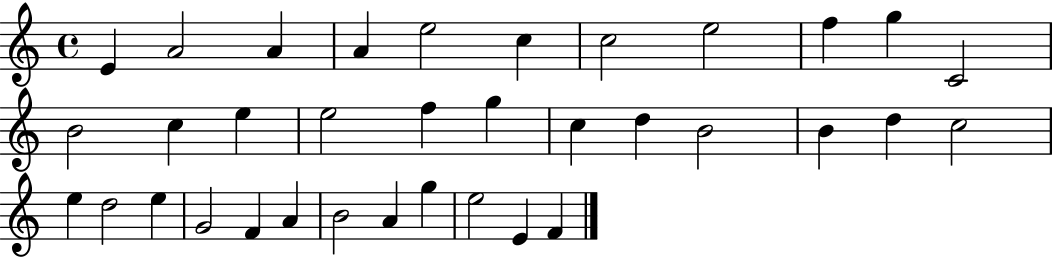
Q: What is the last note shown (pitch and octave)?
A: F4